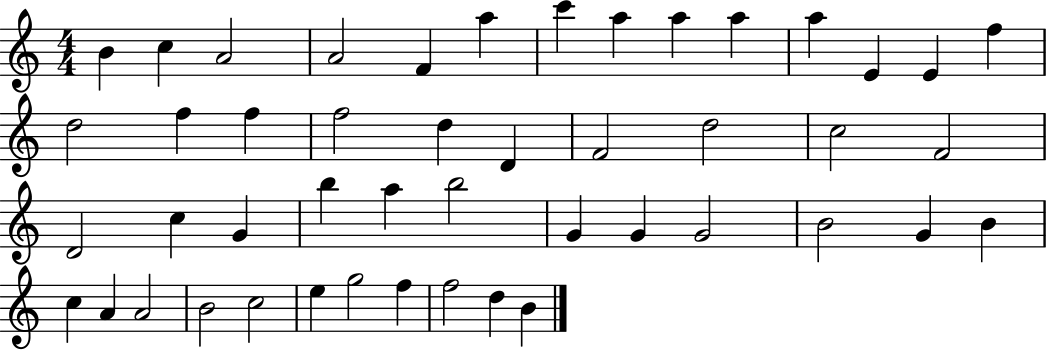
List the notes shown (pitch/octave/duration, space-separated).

B4/q C5/q A4/h A4/h F4/q A5/q C6/q A5/q A5/q A5/q A5/q E4/q E4/q F5/q D5/h F5/q F5/q F5/h D5/q D4/q F4/h D5/h C5/h F4/h D4/h C5/q G4/q B5/q A5/q B5/h G4/q G4/q G4/h B4/h G4/q B4/q C5/q A4/q A4/h B4/h C5/h E5/q G5/h F5/q F5/h D5/q B4/q